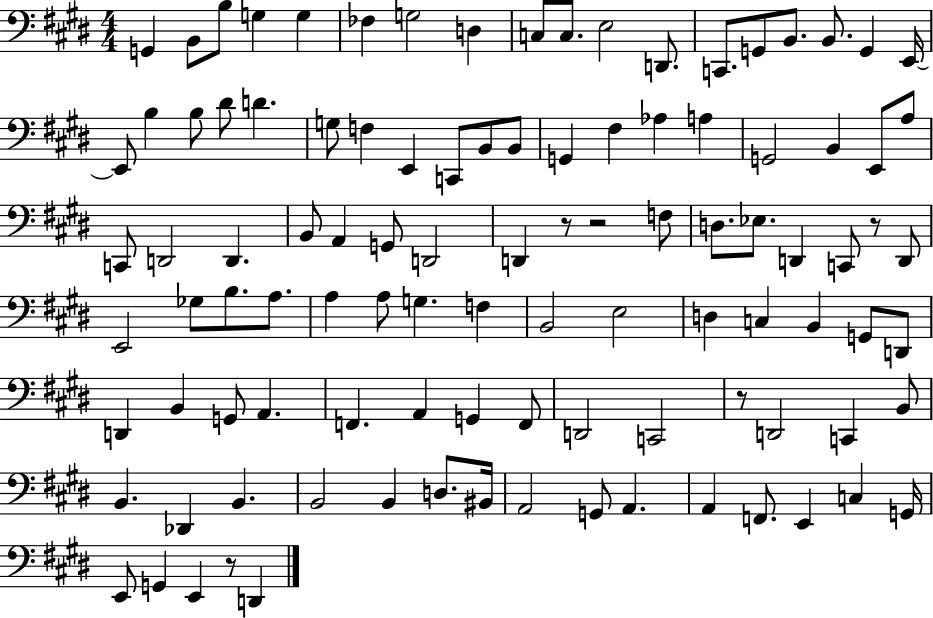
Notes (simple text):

G2/q B2/e B3/e G3/q G3/q Fb3/q G3/h D3/q C3/e C3/e. E3/h D2/e. C2/e. G2/e B2/e. B2/e. G2/q E2/s E2/e B3/q B3/e D#4/e D4/q. G3/e F3/q E2/q C2/e B2/e B2/e G2/q F#3/q Ab3/q A3/q G2/h B2/q E2/e A3/e C2/e D2/h D2/q. B2/e A2/q G2/e D2/h D2/q R/e R/h F3/e D3/e. Eb3/e. D2/q C2/e R/e D2/e E2/h Gb3/e B3/e. A3/e. A3/q A3/e G3/q. F3/q B2/h E3/h D3/q C3/q B2/q G2/e D2/e D2/q B2/q G2/e A2/q. F2/q. A2/q G2/q F2/e D2/h C2/h R/e D2/h C2/q B2/e B2/q. Db2/q B2/q. B2/h B2/q D3/e. B#2/s A2/h G2/e A2/q. A2/q F2/e. E2/q C3/q G2/s E2/e G2/q E2/q R/e D2/q